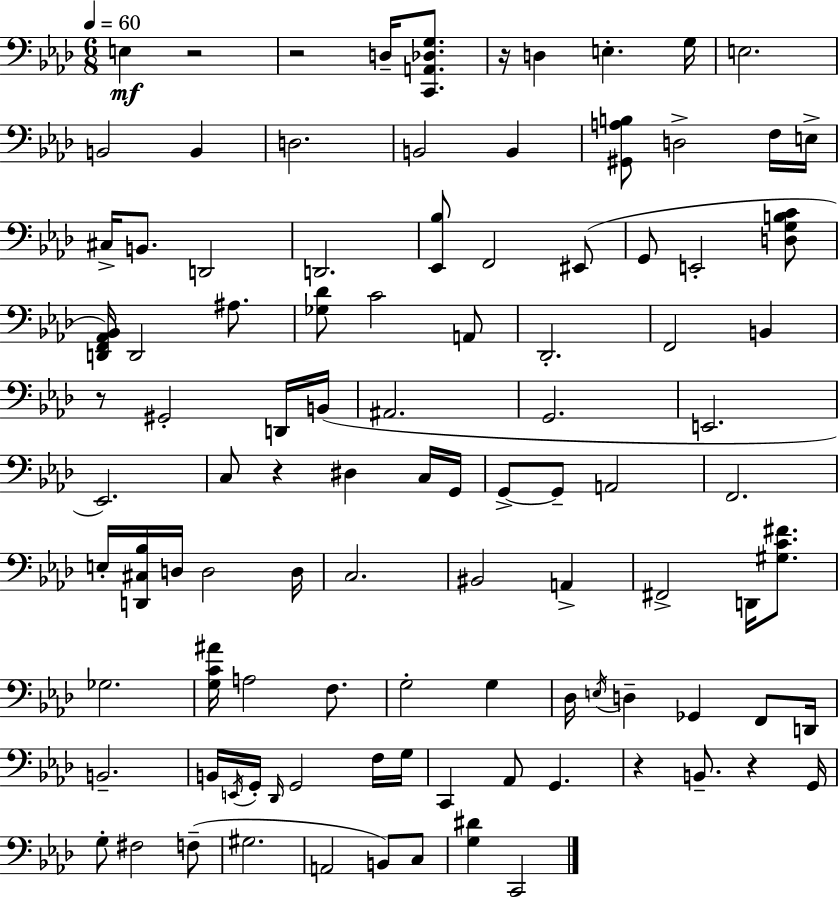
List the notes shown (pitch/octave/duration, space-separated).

E3/q R/h R/h D3/s [C2,A2,Db3,G3]/e. R/s D3/q E3/q. G3/s E3/h. B2/h B2/q D3/h. B2/h B2/q [G#2,A3,B3]/e D3/h F3/s E3/s C#3/s B2/e. D2/h D2/h. [Eb2,Bb3]/e F2/h E#2/e G2/e E2/h [D3,G3,B3,C4]/e [D2,F2,Ab2,Bb2]/s D2/h A#3/e. [Gb3,Db4]/e C4/h A2/e Db2/h. F2/h B2/q R/e G#2/h D2/s B2/s A#2/h. G2/h. E2/h. Eb2/h. C3/e R/q D#3/q C3/s G2/s G2/e G2/e A2/h F2/h. E3/s [D2,C#3,Bb3]/s D3/s D3/h D3/s C3/h. B#2/h A2/q F#2/h D2/s [G#3,C4,F#4]/e. Gb3/h. [G3,C4,A#4]/s A3/h F3/e. G3/h G3/q Db3/s {E3/s} D3/q Gb2/q F2/e D2/s B2/h. B2/s {E2/s} G2/s {Db2/s} G2/h F3/s G3/s C2/q Ab2/e G2/q. R/q B2/e. R/q G2/s G3/e F#3/h F3/e G#3/h. A2/h B2/e C3/e [G3,D#4]/q C2/h